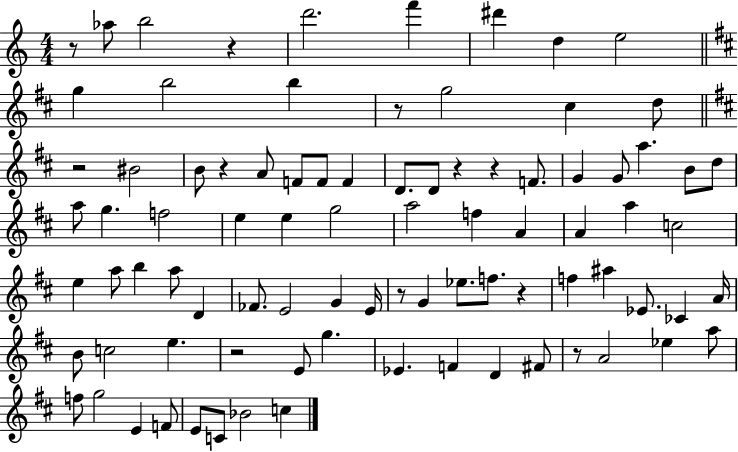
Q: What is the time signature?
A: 4/4